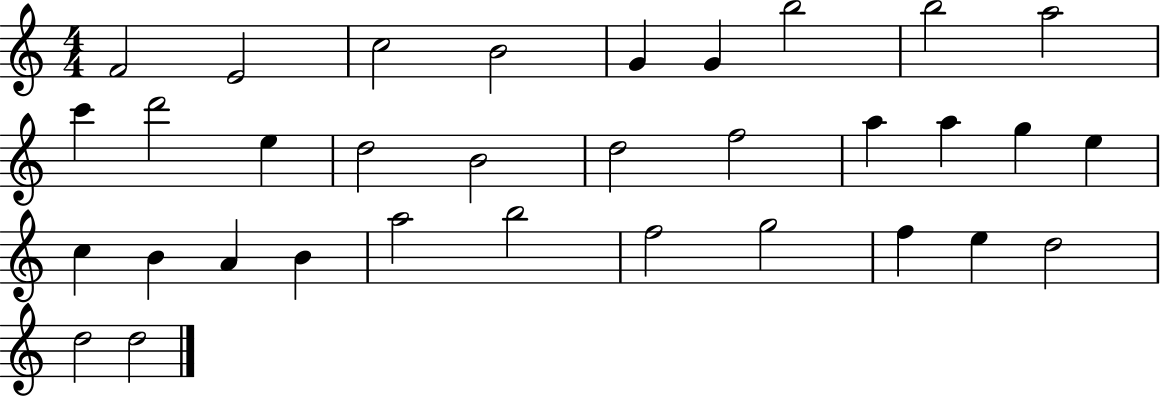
F4/h E4/h C5/h B4/h G4/q G4/q B5/h B5/h A5/h C6/q D6/h E5/q D5/h B4/h D5/h F5/h A5/q A5/q G5/q E5/q C5/q B4/q A4/q B4/q A5/h B5/h F5/h G5/h F5/q E5/q D5/h D5/h D5/h